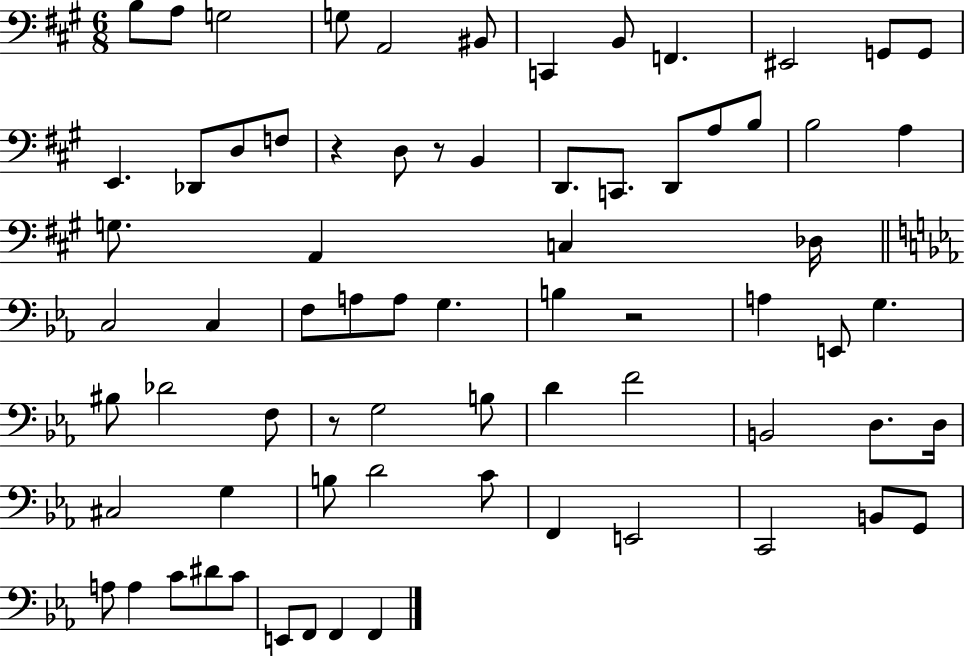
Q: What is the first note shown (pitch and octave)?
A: B3